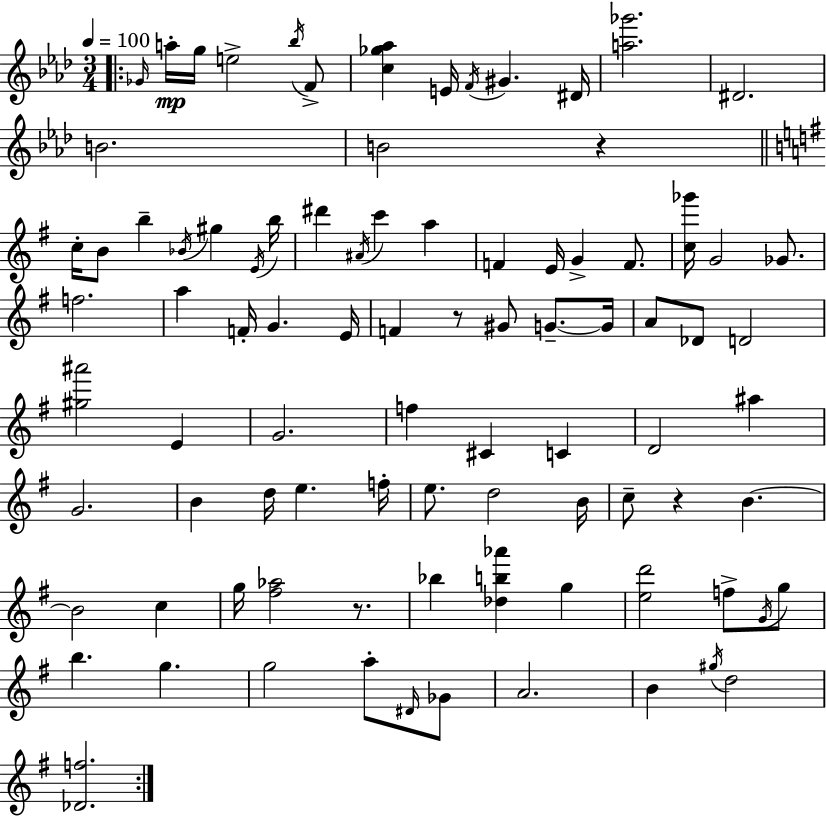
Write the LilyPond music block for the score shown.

{
  \clef treble
  \numericTimeSignature
  \time 3/4
  \key f \minor
  \tempo 4 = 100
  \repeat volta 2 { \bar ".|:" \grace { ges'16 }\mp a''16-. g''16 e''2-> \acciaccatura { bes''16 } f'8-> | <c'' ges'' aes''>4 e'16 \acciaccatura { f'16 } gis'4. dis'16 | <a'' ges'''>2. | dis'2. | \break b'2. | b'2 r4 | \bar "||" \break \key g \major c''16-. b'8 b''4-- \acciaccatura { bes'16 } gis''4 \acciaccatura { e'16 } b''16 | dis'''4 \acciaccatura { ais'16 } c'''4 a''4 | f'4 e'16 g'4-> f'8. | <c'' ges'''>16 g'2 ges'8. | \break f''2. | a''4 f'16-. g'4. e'16 | f'4 r8 gis'8 g'8.--~ g'16 | a'8 des'8 d'2 | \break <gis'' ais'''>2 e'4 | g'2. | f''4 cis'4 c'4 | d'2 ais''4 | \break g'2. | b'4 d''16 e''4. f''16-. | e''8. d''2 b'16 | c''8-- r4 b'4.~ | \break b'2 c''4 | g''16 <fis'' aes''>2 r8. | bes''4 <des'' b'' aes'''>4 g''4 | <e'' d'''>2 f''8-> \acciaccatura { g'16 } g''8 | \break b''4. g''4. | g''2 a''8-. \grace { dis'16 } ges'8 | a'2. | b'4 \acciaccatura { gis''16 } d''2 | \break <des' f''>2. | }
}